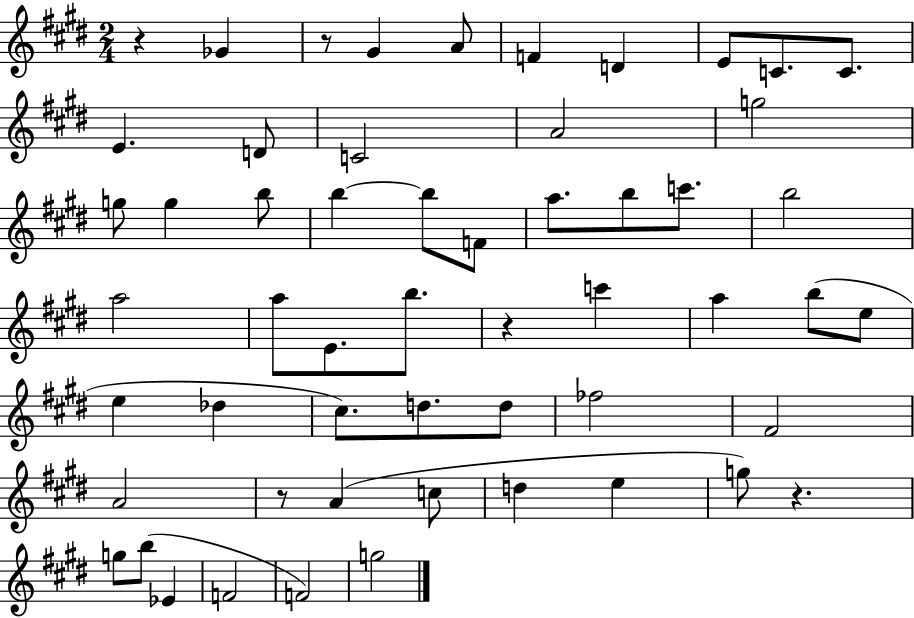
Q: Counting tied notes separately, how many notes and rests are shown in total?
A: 55